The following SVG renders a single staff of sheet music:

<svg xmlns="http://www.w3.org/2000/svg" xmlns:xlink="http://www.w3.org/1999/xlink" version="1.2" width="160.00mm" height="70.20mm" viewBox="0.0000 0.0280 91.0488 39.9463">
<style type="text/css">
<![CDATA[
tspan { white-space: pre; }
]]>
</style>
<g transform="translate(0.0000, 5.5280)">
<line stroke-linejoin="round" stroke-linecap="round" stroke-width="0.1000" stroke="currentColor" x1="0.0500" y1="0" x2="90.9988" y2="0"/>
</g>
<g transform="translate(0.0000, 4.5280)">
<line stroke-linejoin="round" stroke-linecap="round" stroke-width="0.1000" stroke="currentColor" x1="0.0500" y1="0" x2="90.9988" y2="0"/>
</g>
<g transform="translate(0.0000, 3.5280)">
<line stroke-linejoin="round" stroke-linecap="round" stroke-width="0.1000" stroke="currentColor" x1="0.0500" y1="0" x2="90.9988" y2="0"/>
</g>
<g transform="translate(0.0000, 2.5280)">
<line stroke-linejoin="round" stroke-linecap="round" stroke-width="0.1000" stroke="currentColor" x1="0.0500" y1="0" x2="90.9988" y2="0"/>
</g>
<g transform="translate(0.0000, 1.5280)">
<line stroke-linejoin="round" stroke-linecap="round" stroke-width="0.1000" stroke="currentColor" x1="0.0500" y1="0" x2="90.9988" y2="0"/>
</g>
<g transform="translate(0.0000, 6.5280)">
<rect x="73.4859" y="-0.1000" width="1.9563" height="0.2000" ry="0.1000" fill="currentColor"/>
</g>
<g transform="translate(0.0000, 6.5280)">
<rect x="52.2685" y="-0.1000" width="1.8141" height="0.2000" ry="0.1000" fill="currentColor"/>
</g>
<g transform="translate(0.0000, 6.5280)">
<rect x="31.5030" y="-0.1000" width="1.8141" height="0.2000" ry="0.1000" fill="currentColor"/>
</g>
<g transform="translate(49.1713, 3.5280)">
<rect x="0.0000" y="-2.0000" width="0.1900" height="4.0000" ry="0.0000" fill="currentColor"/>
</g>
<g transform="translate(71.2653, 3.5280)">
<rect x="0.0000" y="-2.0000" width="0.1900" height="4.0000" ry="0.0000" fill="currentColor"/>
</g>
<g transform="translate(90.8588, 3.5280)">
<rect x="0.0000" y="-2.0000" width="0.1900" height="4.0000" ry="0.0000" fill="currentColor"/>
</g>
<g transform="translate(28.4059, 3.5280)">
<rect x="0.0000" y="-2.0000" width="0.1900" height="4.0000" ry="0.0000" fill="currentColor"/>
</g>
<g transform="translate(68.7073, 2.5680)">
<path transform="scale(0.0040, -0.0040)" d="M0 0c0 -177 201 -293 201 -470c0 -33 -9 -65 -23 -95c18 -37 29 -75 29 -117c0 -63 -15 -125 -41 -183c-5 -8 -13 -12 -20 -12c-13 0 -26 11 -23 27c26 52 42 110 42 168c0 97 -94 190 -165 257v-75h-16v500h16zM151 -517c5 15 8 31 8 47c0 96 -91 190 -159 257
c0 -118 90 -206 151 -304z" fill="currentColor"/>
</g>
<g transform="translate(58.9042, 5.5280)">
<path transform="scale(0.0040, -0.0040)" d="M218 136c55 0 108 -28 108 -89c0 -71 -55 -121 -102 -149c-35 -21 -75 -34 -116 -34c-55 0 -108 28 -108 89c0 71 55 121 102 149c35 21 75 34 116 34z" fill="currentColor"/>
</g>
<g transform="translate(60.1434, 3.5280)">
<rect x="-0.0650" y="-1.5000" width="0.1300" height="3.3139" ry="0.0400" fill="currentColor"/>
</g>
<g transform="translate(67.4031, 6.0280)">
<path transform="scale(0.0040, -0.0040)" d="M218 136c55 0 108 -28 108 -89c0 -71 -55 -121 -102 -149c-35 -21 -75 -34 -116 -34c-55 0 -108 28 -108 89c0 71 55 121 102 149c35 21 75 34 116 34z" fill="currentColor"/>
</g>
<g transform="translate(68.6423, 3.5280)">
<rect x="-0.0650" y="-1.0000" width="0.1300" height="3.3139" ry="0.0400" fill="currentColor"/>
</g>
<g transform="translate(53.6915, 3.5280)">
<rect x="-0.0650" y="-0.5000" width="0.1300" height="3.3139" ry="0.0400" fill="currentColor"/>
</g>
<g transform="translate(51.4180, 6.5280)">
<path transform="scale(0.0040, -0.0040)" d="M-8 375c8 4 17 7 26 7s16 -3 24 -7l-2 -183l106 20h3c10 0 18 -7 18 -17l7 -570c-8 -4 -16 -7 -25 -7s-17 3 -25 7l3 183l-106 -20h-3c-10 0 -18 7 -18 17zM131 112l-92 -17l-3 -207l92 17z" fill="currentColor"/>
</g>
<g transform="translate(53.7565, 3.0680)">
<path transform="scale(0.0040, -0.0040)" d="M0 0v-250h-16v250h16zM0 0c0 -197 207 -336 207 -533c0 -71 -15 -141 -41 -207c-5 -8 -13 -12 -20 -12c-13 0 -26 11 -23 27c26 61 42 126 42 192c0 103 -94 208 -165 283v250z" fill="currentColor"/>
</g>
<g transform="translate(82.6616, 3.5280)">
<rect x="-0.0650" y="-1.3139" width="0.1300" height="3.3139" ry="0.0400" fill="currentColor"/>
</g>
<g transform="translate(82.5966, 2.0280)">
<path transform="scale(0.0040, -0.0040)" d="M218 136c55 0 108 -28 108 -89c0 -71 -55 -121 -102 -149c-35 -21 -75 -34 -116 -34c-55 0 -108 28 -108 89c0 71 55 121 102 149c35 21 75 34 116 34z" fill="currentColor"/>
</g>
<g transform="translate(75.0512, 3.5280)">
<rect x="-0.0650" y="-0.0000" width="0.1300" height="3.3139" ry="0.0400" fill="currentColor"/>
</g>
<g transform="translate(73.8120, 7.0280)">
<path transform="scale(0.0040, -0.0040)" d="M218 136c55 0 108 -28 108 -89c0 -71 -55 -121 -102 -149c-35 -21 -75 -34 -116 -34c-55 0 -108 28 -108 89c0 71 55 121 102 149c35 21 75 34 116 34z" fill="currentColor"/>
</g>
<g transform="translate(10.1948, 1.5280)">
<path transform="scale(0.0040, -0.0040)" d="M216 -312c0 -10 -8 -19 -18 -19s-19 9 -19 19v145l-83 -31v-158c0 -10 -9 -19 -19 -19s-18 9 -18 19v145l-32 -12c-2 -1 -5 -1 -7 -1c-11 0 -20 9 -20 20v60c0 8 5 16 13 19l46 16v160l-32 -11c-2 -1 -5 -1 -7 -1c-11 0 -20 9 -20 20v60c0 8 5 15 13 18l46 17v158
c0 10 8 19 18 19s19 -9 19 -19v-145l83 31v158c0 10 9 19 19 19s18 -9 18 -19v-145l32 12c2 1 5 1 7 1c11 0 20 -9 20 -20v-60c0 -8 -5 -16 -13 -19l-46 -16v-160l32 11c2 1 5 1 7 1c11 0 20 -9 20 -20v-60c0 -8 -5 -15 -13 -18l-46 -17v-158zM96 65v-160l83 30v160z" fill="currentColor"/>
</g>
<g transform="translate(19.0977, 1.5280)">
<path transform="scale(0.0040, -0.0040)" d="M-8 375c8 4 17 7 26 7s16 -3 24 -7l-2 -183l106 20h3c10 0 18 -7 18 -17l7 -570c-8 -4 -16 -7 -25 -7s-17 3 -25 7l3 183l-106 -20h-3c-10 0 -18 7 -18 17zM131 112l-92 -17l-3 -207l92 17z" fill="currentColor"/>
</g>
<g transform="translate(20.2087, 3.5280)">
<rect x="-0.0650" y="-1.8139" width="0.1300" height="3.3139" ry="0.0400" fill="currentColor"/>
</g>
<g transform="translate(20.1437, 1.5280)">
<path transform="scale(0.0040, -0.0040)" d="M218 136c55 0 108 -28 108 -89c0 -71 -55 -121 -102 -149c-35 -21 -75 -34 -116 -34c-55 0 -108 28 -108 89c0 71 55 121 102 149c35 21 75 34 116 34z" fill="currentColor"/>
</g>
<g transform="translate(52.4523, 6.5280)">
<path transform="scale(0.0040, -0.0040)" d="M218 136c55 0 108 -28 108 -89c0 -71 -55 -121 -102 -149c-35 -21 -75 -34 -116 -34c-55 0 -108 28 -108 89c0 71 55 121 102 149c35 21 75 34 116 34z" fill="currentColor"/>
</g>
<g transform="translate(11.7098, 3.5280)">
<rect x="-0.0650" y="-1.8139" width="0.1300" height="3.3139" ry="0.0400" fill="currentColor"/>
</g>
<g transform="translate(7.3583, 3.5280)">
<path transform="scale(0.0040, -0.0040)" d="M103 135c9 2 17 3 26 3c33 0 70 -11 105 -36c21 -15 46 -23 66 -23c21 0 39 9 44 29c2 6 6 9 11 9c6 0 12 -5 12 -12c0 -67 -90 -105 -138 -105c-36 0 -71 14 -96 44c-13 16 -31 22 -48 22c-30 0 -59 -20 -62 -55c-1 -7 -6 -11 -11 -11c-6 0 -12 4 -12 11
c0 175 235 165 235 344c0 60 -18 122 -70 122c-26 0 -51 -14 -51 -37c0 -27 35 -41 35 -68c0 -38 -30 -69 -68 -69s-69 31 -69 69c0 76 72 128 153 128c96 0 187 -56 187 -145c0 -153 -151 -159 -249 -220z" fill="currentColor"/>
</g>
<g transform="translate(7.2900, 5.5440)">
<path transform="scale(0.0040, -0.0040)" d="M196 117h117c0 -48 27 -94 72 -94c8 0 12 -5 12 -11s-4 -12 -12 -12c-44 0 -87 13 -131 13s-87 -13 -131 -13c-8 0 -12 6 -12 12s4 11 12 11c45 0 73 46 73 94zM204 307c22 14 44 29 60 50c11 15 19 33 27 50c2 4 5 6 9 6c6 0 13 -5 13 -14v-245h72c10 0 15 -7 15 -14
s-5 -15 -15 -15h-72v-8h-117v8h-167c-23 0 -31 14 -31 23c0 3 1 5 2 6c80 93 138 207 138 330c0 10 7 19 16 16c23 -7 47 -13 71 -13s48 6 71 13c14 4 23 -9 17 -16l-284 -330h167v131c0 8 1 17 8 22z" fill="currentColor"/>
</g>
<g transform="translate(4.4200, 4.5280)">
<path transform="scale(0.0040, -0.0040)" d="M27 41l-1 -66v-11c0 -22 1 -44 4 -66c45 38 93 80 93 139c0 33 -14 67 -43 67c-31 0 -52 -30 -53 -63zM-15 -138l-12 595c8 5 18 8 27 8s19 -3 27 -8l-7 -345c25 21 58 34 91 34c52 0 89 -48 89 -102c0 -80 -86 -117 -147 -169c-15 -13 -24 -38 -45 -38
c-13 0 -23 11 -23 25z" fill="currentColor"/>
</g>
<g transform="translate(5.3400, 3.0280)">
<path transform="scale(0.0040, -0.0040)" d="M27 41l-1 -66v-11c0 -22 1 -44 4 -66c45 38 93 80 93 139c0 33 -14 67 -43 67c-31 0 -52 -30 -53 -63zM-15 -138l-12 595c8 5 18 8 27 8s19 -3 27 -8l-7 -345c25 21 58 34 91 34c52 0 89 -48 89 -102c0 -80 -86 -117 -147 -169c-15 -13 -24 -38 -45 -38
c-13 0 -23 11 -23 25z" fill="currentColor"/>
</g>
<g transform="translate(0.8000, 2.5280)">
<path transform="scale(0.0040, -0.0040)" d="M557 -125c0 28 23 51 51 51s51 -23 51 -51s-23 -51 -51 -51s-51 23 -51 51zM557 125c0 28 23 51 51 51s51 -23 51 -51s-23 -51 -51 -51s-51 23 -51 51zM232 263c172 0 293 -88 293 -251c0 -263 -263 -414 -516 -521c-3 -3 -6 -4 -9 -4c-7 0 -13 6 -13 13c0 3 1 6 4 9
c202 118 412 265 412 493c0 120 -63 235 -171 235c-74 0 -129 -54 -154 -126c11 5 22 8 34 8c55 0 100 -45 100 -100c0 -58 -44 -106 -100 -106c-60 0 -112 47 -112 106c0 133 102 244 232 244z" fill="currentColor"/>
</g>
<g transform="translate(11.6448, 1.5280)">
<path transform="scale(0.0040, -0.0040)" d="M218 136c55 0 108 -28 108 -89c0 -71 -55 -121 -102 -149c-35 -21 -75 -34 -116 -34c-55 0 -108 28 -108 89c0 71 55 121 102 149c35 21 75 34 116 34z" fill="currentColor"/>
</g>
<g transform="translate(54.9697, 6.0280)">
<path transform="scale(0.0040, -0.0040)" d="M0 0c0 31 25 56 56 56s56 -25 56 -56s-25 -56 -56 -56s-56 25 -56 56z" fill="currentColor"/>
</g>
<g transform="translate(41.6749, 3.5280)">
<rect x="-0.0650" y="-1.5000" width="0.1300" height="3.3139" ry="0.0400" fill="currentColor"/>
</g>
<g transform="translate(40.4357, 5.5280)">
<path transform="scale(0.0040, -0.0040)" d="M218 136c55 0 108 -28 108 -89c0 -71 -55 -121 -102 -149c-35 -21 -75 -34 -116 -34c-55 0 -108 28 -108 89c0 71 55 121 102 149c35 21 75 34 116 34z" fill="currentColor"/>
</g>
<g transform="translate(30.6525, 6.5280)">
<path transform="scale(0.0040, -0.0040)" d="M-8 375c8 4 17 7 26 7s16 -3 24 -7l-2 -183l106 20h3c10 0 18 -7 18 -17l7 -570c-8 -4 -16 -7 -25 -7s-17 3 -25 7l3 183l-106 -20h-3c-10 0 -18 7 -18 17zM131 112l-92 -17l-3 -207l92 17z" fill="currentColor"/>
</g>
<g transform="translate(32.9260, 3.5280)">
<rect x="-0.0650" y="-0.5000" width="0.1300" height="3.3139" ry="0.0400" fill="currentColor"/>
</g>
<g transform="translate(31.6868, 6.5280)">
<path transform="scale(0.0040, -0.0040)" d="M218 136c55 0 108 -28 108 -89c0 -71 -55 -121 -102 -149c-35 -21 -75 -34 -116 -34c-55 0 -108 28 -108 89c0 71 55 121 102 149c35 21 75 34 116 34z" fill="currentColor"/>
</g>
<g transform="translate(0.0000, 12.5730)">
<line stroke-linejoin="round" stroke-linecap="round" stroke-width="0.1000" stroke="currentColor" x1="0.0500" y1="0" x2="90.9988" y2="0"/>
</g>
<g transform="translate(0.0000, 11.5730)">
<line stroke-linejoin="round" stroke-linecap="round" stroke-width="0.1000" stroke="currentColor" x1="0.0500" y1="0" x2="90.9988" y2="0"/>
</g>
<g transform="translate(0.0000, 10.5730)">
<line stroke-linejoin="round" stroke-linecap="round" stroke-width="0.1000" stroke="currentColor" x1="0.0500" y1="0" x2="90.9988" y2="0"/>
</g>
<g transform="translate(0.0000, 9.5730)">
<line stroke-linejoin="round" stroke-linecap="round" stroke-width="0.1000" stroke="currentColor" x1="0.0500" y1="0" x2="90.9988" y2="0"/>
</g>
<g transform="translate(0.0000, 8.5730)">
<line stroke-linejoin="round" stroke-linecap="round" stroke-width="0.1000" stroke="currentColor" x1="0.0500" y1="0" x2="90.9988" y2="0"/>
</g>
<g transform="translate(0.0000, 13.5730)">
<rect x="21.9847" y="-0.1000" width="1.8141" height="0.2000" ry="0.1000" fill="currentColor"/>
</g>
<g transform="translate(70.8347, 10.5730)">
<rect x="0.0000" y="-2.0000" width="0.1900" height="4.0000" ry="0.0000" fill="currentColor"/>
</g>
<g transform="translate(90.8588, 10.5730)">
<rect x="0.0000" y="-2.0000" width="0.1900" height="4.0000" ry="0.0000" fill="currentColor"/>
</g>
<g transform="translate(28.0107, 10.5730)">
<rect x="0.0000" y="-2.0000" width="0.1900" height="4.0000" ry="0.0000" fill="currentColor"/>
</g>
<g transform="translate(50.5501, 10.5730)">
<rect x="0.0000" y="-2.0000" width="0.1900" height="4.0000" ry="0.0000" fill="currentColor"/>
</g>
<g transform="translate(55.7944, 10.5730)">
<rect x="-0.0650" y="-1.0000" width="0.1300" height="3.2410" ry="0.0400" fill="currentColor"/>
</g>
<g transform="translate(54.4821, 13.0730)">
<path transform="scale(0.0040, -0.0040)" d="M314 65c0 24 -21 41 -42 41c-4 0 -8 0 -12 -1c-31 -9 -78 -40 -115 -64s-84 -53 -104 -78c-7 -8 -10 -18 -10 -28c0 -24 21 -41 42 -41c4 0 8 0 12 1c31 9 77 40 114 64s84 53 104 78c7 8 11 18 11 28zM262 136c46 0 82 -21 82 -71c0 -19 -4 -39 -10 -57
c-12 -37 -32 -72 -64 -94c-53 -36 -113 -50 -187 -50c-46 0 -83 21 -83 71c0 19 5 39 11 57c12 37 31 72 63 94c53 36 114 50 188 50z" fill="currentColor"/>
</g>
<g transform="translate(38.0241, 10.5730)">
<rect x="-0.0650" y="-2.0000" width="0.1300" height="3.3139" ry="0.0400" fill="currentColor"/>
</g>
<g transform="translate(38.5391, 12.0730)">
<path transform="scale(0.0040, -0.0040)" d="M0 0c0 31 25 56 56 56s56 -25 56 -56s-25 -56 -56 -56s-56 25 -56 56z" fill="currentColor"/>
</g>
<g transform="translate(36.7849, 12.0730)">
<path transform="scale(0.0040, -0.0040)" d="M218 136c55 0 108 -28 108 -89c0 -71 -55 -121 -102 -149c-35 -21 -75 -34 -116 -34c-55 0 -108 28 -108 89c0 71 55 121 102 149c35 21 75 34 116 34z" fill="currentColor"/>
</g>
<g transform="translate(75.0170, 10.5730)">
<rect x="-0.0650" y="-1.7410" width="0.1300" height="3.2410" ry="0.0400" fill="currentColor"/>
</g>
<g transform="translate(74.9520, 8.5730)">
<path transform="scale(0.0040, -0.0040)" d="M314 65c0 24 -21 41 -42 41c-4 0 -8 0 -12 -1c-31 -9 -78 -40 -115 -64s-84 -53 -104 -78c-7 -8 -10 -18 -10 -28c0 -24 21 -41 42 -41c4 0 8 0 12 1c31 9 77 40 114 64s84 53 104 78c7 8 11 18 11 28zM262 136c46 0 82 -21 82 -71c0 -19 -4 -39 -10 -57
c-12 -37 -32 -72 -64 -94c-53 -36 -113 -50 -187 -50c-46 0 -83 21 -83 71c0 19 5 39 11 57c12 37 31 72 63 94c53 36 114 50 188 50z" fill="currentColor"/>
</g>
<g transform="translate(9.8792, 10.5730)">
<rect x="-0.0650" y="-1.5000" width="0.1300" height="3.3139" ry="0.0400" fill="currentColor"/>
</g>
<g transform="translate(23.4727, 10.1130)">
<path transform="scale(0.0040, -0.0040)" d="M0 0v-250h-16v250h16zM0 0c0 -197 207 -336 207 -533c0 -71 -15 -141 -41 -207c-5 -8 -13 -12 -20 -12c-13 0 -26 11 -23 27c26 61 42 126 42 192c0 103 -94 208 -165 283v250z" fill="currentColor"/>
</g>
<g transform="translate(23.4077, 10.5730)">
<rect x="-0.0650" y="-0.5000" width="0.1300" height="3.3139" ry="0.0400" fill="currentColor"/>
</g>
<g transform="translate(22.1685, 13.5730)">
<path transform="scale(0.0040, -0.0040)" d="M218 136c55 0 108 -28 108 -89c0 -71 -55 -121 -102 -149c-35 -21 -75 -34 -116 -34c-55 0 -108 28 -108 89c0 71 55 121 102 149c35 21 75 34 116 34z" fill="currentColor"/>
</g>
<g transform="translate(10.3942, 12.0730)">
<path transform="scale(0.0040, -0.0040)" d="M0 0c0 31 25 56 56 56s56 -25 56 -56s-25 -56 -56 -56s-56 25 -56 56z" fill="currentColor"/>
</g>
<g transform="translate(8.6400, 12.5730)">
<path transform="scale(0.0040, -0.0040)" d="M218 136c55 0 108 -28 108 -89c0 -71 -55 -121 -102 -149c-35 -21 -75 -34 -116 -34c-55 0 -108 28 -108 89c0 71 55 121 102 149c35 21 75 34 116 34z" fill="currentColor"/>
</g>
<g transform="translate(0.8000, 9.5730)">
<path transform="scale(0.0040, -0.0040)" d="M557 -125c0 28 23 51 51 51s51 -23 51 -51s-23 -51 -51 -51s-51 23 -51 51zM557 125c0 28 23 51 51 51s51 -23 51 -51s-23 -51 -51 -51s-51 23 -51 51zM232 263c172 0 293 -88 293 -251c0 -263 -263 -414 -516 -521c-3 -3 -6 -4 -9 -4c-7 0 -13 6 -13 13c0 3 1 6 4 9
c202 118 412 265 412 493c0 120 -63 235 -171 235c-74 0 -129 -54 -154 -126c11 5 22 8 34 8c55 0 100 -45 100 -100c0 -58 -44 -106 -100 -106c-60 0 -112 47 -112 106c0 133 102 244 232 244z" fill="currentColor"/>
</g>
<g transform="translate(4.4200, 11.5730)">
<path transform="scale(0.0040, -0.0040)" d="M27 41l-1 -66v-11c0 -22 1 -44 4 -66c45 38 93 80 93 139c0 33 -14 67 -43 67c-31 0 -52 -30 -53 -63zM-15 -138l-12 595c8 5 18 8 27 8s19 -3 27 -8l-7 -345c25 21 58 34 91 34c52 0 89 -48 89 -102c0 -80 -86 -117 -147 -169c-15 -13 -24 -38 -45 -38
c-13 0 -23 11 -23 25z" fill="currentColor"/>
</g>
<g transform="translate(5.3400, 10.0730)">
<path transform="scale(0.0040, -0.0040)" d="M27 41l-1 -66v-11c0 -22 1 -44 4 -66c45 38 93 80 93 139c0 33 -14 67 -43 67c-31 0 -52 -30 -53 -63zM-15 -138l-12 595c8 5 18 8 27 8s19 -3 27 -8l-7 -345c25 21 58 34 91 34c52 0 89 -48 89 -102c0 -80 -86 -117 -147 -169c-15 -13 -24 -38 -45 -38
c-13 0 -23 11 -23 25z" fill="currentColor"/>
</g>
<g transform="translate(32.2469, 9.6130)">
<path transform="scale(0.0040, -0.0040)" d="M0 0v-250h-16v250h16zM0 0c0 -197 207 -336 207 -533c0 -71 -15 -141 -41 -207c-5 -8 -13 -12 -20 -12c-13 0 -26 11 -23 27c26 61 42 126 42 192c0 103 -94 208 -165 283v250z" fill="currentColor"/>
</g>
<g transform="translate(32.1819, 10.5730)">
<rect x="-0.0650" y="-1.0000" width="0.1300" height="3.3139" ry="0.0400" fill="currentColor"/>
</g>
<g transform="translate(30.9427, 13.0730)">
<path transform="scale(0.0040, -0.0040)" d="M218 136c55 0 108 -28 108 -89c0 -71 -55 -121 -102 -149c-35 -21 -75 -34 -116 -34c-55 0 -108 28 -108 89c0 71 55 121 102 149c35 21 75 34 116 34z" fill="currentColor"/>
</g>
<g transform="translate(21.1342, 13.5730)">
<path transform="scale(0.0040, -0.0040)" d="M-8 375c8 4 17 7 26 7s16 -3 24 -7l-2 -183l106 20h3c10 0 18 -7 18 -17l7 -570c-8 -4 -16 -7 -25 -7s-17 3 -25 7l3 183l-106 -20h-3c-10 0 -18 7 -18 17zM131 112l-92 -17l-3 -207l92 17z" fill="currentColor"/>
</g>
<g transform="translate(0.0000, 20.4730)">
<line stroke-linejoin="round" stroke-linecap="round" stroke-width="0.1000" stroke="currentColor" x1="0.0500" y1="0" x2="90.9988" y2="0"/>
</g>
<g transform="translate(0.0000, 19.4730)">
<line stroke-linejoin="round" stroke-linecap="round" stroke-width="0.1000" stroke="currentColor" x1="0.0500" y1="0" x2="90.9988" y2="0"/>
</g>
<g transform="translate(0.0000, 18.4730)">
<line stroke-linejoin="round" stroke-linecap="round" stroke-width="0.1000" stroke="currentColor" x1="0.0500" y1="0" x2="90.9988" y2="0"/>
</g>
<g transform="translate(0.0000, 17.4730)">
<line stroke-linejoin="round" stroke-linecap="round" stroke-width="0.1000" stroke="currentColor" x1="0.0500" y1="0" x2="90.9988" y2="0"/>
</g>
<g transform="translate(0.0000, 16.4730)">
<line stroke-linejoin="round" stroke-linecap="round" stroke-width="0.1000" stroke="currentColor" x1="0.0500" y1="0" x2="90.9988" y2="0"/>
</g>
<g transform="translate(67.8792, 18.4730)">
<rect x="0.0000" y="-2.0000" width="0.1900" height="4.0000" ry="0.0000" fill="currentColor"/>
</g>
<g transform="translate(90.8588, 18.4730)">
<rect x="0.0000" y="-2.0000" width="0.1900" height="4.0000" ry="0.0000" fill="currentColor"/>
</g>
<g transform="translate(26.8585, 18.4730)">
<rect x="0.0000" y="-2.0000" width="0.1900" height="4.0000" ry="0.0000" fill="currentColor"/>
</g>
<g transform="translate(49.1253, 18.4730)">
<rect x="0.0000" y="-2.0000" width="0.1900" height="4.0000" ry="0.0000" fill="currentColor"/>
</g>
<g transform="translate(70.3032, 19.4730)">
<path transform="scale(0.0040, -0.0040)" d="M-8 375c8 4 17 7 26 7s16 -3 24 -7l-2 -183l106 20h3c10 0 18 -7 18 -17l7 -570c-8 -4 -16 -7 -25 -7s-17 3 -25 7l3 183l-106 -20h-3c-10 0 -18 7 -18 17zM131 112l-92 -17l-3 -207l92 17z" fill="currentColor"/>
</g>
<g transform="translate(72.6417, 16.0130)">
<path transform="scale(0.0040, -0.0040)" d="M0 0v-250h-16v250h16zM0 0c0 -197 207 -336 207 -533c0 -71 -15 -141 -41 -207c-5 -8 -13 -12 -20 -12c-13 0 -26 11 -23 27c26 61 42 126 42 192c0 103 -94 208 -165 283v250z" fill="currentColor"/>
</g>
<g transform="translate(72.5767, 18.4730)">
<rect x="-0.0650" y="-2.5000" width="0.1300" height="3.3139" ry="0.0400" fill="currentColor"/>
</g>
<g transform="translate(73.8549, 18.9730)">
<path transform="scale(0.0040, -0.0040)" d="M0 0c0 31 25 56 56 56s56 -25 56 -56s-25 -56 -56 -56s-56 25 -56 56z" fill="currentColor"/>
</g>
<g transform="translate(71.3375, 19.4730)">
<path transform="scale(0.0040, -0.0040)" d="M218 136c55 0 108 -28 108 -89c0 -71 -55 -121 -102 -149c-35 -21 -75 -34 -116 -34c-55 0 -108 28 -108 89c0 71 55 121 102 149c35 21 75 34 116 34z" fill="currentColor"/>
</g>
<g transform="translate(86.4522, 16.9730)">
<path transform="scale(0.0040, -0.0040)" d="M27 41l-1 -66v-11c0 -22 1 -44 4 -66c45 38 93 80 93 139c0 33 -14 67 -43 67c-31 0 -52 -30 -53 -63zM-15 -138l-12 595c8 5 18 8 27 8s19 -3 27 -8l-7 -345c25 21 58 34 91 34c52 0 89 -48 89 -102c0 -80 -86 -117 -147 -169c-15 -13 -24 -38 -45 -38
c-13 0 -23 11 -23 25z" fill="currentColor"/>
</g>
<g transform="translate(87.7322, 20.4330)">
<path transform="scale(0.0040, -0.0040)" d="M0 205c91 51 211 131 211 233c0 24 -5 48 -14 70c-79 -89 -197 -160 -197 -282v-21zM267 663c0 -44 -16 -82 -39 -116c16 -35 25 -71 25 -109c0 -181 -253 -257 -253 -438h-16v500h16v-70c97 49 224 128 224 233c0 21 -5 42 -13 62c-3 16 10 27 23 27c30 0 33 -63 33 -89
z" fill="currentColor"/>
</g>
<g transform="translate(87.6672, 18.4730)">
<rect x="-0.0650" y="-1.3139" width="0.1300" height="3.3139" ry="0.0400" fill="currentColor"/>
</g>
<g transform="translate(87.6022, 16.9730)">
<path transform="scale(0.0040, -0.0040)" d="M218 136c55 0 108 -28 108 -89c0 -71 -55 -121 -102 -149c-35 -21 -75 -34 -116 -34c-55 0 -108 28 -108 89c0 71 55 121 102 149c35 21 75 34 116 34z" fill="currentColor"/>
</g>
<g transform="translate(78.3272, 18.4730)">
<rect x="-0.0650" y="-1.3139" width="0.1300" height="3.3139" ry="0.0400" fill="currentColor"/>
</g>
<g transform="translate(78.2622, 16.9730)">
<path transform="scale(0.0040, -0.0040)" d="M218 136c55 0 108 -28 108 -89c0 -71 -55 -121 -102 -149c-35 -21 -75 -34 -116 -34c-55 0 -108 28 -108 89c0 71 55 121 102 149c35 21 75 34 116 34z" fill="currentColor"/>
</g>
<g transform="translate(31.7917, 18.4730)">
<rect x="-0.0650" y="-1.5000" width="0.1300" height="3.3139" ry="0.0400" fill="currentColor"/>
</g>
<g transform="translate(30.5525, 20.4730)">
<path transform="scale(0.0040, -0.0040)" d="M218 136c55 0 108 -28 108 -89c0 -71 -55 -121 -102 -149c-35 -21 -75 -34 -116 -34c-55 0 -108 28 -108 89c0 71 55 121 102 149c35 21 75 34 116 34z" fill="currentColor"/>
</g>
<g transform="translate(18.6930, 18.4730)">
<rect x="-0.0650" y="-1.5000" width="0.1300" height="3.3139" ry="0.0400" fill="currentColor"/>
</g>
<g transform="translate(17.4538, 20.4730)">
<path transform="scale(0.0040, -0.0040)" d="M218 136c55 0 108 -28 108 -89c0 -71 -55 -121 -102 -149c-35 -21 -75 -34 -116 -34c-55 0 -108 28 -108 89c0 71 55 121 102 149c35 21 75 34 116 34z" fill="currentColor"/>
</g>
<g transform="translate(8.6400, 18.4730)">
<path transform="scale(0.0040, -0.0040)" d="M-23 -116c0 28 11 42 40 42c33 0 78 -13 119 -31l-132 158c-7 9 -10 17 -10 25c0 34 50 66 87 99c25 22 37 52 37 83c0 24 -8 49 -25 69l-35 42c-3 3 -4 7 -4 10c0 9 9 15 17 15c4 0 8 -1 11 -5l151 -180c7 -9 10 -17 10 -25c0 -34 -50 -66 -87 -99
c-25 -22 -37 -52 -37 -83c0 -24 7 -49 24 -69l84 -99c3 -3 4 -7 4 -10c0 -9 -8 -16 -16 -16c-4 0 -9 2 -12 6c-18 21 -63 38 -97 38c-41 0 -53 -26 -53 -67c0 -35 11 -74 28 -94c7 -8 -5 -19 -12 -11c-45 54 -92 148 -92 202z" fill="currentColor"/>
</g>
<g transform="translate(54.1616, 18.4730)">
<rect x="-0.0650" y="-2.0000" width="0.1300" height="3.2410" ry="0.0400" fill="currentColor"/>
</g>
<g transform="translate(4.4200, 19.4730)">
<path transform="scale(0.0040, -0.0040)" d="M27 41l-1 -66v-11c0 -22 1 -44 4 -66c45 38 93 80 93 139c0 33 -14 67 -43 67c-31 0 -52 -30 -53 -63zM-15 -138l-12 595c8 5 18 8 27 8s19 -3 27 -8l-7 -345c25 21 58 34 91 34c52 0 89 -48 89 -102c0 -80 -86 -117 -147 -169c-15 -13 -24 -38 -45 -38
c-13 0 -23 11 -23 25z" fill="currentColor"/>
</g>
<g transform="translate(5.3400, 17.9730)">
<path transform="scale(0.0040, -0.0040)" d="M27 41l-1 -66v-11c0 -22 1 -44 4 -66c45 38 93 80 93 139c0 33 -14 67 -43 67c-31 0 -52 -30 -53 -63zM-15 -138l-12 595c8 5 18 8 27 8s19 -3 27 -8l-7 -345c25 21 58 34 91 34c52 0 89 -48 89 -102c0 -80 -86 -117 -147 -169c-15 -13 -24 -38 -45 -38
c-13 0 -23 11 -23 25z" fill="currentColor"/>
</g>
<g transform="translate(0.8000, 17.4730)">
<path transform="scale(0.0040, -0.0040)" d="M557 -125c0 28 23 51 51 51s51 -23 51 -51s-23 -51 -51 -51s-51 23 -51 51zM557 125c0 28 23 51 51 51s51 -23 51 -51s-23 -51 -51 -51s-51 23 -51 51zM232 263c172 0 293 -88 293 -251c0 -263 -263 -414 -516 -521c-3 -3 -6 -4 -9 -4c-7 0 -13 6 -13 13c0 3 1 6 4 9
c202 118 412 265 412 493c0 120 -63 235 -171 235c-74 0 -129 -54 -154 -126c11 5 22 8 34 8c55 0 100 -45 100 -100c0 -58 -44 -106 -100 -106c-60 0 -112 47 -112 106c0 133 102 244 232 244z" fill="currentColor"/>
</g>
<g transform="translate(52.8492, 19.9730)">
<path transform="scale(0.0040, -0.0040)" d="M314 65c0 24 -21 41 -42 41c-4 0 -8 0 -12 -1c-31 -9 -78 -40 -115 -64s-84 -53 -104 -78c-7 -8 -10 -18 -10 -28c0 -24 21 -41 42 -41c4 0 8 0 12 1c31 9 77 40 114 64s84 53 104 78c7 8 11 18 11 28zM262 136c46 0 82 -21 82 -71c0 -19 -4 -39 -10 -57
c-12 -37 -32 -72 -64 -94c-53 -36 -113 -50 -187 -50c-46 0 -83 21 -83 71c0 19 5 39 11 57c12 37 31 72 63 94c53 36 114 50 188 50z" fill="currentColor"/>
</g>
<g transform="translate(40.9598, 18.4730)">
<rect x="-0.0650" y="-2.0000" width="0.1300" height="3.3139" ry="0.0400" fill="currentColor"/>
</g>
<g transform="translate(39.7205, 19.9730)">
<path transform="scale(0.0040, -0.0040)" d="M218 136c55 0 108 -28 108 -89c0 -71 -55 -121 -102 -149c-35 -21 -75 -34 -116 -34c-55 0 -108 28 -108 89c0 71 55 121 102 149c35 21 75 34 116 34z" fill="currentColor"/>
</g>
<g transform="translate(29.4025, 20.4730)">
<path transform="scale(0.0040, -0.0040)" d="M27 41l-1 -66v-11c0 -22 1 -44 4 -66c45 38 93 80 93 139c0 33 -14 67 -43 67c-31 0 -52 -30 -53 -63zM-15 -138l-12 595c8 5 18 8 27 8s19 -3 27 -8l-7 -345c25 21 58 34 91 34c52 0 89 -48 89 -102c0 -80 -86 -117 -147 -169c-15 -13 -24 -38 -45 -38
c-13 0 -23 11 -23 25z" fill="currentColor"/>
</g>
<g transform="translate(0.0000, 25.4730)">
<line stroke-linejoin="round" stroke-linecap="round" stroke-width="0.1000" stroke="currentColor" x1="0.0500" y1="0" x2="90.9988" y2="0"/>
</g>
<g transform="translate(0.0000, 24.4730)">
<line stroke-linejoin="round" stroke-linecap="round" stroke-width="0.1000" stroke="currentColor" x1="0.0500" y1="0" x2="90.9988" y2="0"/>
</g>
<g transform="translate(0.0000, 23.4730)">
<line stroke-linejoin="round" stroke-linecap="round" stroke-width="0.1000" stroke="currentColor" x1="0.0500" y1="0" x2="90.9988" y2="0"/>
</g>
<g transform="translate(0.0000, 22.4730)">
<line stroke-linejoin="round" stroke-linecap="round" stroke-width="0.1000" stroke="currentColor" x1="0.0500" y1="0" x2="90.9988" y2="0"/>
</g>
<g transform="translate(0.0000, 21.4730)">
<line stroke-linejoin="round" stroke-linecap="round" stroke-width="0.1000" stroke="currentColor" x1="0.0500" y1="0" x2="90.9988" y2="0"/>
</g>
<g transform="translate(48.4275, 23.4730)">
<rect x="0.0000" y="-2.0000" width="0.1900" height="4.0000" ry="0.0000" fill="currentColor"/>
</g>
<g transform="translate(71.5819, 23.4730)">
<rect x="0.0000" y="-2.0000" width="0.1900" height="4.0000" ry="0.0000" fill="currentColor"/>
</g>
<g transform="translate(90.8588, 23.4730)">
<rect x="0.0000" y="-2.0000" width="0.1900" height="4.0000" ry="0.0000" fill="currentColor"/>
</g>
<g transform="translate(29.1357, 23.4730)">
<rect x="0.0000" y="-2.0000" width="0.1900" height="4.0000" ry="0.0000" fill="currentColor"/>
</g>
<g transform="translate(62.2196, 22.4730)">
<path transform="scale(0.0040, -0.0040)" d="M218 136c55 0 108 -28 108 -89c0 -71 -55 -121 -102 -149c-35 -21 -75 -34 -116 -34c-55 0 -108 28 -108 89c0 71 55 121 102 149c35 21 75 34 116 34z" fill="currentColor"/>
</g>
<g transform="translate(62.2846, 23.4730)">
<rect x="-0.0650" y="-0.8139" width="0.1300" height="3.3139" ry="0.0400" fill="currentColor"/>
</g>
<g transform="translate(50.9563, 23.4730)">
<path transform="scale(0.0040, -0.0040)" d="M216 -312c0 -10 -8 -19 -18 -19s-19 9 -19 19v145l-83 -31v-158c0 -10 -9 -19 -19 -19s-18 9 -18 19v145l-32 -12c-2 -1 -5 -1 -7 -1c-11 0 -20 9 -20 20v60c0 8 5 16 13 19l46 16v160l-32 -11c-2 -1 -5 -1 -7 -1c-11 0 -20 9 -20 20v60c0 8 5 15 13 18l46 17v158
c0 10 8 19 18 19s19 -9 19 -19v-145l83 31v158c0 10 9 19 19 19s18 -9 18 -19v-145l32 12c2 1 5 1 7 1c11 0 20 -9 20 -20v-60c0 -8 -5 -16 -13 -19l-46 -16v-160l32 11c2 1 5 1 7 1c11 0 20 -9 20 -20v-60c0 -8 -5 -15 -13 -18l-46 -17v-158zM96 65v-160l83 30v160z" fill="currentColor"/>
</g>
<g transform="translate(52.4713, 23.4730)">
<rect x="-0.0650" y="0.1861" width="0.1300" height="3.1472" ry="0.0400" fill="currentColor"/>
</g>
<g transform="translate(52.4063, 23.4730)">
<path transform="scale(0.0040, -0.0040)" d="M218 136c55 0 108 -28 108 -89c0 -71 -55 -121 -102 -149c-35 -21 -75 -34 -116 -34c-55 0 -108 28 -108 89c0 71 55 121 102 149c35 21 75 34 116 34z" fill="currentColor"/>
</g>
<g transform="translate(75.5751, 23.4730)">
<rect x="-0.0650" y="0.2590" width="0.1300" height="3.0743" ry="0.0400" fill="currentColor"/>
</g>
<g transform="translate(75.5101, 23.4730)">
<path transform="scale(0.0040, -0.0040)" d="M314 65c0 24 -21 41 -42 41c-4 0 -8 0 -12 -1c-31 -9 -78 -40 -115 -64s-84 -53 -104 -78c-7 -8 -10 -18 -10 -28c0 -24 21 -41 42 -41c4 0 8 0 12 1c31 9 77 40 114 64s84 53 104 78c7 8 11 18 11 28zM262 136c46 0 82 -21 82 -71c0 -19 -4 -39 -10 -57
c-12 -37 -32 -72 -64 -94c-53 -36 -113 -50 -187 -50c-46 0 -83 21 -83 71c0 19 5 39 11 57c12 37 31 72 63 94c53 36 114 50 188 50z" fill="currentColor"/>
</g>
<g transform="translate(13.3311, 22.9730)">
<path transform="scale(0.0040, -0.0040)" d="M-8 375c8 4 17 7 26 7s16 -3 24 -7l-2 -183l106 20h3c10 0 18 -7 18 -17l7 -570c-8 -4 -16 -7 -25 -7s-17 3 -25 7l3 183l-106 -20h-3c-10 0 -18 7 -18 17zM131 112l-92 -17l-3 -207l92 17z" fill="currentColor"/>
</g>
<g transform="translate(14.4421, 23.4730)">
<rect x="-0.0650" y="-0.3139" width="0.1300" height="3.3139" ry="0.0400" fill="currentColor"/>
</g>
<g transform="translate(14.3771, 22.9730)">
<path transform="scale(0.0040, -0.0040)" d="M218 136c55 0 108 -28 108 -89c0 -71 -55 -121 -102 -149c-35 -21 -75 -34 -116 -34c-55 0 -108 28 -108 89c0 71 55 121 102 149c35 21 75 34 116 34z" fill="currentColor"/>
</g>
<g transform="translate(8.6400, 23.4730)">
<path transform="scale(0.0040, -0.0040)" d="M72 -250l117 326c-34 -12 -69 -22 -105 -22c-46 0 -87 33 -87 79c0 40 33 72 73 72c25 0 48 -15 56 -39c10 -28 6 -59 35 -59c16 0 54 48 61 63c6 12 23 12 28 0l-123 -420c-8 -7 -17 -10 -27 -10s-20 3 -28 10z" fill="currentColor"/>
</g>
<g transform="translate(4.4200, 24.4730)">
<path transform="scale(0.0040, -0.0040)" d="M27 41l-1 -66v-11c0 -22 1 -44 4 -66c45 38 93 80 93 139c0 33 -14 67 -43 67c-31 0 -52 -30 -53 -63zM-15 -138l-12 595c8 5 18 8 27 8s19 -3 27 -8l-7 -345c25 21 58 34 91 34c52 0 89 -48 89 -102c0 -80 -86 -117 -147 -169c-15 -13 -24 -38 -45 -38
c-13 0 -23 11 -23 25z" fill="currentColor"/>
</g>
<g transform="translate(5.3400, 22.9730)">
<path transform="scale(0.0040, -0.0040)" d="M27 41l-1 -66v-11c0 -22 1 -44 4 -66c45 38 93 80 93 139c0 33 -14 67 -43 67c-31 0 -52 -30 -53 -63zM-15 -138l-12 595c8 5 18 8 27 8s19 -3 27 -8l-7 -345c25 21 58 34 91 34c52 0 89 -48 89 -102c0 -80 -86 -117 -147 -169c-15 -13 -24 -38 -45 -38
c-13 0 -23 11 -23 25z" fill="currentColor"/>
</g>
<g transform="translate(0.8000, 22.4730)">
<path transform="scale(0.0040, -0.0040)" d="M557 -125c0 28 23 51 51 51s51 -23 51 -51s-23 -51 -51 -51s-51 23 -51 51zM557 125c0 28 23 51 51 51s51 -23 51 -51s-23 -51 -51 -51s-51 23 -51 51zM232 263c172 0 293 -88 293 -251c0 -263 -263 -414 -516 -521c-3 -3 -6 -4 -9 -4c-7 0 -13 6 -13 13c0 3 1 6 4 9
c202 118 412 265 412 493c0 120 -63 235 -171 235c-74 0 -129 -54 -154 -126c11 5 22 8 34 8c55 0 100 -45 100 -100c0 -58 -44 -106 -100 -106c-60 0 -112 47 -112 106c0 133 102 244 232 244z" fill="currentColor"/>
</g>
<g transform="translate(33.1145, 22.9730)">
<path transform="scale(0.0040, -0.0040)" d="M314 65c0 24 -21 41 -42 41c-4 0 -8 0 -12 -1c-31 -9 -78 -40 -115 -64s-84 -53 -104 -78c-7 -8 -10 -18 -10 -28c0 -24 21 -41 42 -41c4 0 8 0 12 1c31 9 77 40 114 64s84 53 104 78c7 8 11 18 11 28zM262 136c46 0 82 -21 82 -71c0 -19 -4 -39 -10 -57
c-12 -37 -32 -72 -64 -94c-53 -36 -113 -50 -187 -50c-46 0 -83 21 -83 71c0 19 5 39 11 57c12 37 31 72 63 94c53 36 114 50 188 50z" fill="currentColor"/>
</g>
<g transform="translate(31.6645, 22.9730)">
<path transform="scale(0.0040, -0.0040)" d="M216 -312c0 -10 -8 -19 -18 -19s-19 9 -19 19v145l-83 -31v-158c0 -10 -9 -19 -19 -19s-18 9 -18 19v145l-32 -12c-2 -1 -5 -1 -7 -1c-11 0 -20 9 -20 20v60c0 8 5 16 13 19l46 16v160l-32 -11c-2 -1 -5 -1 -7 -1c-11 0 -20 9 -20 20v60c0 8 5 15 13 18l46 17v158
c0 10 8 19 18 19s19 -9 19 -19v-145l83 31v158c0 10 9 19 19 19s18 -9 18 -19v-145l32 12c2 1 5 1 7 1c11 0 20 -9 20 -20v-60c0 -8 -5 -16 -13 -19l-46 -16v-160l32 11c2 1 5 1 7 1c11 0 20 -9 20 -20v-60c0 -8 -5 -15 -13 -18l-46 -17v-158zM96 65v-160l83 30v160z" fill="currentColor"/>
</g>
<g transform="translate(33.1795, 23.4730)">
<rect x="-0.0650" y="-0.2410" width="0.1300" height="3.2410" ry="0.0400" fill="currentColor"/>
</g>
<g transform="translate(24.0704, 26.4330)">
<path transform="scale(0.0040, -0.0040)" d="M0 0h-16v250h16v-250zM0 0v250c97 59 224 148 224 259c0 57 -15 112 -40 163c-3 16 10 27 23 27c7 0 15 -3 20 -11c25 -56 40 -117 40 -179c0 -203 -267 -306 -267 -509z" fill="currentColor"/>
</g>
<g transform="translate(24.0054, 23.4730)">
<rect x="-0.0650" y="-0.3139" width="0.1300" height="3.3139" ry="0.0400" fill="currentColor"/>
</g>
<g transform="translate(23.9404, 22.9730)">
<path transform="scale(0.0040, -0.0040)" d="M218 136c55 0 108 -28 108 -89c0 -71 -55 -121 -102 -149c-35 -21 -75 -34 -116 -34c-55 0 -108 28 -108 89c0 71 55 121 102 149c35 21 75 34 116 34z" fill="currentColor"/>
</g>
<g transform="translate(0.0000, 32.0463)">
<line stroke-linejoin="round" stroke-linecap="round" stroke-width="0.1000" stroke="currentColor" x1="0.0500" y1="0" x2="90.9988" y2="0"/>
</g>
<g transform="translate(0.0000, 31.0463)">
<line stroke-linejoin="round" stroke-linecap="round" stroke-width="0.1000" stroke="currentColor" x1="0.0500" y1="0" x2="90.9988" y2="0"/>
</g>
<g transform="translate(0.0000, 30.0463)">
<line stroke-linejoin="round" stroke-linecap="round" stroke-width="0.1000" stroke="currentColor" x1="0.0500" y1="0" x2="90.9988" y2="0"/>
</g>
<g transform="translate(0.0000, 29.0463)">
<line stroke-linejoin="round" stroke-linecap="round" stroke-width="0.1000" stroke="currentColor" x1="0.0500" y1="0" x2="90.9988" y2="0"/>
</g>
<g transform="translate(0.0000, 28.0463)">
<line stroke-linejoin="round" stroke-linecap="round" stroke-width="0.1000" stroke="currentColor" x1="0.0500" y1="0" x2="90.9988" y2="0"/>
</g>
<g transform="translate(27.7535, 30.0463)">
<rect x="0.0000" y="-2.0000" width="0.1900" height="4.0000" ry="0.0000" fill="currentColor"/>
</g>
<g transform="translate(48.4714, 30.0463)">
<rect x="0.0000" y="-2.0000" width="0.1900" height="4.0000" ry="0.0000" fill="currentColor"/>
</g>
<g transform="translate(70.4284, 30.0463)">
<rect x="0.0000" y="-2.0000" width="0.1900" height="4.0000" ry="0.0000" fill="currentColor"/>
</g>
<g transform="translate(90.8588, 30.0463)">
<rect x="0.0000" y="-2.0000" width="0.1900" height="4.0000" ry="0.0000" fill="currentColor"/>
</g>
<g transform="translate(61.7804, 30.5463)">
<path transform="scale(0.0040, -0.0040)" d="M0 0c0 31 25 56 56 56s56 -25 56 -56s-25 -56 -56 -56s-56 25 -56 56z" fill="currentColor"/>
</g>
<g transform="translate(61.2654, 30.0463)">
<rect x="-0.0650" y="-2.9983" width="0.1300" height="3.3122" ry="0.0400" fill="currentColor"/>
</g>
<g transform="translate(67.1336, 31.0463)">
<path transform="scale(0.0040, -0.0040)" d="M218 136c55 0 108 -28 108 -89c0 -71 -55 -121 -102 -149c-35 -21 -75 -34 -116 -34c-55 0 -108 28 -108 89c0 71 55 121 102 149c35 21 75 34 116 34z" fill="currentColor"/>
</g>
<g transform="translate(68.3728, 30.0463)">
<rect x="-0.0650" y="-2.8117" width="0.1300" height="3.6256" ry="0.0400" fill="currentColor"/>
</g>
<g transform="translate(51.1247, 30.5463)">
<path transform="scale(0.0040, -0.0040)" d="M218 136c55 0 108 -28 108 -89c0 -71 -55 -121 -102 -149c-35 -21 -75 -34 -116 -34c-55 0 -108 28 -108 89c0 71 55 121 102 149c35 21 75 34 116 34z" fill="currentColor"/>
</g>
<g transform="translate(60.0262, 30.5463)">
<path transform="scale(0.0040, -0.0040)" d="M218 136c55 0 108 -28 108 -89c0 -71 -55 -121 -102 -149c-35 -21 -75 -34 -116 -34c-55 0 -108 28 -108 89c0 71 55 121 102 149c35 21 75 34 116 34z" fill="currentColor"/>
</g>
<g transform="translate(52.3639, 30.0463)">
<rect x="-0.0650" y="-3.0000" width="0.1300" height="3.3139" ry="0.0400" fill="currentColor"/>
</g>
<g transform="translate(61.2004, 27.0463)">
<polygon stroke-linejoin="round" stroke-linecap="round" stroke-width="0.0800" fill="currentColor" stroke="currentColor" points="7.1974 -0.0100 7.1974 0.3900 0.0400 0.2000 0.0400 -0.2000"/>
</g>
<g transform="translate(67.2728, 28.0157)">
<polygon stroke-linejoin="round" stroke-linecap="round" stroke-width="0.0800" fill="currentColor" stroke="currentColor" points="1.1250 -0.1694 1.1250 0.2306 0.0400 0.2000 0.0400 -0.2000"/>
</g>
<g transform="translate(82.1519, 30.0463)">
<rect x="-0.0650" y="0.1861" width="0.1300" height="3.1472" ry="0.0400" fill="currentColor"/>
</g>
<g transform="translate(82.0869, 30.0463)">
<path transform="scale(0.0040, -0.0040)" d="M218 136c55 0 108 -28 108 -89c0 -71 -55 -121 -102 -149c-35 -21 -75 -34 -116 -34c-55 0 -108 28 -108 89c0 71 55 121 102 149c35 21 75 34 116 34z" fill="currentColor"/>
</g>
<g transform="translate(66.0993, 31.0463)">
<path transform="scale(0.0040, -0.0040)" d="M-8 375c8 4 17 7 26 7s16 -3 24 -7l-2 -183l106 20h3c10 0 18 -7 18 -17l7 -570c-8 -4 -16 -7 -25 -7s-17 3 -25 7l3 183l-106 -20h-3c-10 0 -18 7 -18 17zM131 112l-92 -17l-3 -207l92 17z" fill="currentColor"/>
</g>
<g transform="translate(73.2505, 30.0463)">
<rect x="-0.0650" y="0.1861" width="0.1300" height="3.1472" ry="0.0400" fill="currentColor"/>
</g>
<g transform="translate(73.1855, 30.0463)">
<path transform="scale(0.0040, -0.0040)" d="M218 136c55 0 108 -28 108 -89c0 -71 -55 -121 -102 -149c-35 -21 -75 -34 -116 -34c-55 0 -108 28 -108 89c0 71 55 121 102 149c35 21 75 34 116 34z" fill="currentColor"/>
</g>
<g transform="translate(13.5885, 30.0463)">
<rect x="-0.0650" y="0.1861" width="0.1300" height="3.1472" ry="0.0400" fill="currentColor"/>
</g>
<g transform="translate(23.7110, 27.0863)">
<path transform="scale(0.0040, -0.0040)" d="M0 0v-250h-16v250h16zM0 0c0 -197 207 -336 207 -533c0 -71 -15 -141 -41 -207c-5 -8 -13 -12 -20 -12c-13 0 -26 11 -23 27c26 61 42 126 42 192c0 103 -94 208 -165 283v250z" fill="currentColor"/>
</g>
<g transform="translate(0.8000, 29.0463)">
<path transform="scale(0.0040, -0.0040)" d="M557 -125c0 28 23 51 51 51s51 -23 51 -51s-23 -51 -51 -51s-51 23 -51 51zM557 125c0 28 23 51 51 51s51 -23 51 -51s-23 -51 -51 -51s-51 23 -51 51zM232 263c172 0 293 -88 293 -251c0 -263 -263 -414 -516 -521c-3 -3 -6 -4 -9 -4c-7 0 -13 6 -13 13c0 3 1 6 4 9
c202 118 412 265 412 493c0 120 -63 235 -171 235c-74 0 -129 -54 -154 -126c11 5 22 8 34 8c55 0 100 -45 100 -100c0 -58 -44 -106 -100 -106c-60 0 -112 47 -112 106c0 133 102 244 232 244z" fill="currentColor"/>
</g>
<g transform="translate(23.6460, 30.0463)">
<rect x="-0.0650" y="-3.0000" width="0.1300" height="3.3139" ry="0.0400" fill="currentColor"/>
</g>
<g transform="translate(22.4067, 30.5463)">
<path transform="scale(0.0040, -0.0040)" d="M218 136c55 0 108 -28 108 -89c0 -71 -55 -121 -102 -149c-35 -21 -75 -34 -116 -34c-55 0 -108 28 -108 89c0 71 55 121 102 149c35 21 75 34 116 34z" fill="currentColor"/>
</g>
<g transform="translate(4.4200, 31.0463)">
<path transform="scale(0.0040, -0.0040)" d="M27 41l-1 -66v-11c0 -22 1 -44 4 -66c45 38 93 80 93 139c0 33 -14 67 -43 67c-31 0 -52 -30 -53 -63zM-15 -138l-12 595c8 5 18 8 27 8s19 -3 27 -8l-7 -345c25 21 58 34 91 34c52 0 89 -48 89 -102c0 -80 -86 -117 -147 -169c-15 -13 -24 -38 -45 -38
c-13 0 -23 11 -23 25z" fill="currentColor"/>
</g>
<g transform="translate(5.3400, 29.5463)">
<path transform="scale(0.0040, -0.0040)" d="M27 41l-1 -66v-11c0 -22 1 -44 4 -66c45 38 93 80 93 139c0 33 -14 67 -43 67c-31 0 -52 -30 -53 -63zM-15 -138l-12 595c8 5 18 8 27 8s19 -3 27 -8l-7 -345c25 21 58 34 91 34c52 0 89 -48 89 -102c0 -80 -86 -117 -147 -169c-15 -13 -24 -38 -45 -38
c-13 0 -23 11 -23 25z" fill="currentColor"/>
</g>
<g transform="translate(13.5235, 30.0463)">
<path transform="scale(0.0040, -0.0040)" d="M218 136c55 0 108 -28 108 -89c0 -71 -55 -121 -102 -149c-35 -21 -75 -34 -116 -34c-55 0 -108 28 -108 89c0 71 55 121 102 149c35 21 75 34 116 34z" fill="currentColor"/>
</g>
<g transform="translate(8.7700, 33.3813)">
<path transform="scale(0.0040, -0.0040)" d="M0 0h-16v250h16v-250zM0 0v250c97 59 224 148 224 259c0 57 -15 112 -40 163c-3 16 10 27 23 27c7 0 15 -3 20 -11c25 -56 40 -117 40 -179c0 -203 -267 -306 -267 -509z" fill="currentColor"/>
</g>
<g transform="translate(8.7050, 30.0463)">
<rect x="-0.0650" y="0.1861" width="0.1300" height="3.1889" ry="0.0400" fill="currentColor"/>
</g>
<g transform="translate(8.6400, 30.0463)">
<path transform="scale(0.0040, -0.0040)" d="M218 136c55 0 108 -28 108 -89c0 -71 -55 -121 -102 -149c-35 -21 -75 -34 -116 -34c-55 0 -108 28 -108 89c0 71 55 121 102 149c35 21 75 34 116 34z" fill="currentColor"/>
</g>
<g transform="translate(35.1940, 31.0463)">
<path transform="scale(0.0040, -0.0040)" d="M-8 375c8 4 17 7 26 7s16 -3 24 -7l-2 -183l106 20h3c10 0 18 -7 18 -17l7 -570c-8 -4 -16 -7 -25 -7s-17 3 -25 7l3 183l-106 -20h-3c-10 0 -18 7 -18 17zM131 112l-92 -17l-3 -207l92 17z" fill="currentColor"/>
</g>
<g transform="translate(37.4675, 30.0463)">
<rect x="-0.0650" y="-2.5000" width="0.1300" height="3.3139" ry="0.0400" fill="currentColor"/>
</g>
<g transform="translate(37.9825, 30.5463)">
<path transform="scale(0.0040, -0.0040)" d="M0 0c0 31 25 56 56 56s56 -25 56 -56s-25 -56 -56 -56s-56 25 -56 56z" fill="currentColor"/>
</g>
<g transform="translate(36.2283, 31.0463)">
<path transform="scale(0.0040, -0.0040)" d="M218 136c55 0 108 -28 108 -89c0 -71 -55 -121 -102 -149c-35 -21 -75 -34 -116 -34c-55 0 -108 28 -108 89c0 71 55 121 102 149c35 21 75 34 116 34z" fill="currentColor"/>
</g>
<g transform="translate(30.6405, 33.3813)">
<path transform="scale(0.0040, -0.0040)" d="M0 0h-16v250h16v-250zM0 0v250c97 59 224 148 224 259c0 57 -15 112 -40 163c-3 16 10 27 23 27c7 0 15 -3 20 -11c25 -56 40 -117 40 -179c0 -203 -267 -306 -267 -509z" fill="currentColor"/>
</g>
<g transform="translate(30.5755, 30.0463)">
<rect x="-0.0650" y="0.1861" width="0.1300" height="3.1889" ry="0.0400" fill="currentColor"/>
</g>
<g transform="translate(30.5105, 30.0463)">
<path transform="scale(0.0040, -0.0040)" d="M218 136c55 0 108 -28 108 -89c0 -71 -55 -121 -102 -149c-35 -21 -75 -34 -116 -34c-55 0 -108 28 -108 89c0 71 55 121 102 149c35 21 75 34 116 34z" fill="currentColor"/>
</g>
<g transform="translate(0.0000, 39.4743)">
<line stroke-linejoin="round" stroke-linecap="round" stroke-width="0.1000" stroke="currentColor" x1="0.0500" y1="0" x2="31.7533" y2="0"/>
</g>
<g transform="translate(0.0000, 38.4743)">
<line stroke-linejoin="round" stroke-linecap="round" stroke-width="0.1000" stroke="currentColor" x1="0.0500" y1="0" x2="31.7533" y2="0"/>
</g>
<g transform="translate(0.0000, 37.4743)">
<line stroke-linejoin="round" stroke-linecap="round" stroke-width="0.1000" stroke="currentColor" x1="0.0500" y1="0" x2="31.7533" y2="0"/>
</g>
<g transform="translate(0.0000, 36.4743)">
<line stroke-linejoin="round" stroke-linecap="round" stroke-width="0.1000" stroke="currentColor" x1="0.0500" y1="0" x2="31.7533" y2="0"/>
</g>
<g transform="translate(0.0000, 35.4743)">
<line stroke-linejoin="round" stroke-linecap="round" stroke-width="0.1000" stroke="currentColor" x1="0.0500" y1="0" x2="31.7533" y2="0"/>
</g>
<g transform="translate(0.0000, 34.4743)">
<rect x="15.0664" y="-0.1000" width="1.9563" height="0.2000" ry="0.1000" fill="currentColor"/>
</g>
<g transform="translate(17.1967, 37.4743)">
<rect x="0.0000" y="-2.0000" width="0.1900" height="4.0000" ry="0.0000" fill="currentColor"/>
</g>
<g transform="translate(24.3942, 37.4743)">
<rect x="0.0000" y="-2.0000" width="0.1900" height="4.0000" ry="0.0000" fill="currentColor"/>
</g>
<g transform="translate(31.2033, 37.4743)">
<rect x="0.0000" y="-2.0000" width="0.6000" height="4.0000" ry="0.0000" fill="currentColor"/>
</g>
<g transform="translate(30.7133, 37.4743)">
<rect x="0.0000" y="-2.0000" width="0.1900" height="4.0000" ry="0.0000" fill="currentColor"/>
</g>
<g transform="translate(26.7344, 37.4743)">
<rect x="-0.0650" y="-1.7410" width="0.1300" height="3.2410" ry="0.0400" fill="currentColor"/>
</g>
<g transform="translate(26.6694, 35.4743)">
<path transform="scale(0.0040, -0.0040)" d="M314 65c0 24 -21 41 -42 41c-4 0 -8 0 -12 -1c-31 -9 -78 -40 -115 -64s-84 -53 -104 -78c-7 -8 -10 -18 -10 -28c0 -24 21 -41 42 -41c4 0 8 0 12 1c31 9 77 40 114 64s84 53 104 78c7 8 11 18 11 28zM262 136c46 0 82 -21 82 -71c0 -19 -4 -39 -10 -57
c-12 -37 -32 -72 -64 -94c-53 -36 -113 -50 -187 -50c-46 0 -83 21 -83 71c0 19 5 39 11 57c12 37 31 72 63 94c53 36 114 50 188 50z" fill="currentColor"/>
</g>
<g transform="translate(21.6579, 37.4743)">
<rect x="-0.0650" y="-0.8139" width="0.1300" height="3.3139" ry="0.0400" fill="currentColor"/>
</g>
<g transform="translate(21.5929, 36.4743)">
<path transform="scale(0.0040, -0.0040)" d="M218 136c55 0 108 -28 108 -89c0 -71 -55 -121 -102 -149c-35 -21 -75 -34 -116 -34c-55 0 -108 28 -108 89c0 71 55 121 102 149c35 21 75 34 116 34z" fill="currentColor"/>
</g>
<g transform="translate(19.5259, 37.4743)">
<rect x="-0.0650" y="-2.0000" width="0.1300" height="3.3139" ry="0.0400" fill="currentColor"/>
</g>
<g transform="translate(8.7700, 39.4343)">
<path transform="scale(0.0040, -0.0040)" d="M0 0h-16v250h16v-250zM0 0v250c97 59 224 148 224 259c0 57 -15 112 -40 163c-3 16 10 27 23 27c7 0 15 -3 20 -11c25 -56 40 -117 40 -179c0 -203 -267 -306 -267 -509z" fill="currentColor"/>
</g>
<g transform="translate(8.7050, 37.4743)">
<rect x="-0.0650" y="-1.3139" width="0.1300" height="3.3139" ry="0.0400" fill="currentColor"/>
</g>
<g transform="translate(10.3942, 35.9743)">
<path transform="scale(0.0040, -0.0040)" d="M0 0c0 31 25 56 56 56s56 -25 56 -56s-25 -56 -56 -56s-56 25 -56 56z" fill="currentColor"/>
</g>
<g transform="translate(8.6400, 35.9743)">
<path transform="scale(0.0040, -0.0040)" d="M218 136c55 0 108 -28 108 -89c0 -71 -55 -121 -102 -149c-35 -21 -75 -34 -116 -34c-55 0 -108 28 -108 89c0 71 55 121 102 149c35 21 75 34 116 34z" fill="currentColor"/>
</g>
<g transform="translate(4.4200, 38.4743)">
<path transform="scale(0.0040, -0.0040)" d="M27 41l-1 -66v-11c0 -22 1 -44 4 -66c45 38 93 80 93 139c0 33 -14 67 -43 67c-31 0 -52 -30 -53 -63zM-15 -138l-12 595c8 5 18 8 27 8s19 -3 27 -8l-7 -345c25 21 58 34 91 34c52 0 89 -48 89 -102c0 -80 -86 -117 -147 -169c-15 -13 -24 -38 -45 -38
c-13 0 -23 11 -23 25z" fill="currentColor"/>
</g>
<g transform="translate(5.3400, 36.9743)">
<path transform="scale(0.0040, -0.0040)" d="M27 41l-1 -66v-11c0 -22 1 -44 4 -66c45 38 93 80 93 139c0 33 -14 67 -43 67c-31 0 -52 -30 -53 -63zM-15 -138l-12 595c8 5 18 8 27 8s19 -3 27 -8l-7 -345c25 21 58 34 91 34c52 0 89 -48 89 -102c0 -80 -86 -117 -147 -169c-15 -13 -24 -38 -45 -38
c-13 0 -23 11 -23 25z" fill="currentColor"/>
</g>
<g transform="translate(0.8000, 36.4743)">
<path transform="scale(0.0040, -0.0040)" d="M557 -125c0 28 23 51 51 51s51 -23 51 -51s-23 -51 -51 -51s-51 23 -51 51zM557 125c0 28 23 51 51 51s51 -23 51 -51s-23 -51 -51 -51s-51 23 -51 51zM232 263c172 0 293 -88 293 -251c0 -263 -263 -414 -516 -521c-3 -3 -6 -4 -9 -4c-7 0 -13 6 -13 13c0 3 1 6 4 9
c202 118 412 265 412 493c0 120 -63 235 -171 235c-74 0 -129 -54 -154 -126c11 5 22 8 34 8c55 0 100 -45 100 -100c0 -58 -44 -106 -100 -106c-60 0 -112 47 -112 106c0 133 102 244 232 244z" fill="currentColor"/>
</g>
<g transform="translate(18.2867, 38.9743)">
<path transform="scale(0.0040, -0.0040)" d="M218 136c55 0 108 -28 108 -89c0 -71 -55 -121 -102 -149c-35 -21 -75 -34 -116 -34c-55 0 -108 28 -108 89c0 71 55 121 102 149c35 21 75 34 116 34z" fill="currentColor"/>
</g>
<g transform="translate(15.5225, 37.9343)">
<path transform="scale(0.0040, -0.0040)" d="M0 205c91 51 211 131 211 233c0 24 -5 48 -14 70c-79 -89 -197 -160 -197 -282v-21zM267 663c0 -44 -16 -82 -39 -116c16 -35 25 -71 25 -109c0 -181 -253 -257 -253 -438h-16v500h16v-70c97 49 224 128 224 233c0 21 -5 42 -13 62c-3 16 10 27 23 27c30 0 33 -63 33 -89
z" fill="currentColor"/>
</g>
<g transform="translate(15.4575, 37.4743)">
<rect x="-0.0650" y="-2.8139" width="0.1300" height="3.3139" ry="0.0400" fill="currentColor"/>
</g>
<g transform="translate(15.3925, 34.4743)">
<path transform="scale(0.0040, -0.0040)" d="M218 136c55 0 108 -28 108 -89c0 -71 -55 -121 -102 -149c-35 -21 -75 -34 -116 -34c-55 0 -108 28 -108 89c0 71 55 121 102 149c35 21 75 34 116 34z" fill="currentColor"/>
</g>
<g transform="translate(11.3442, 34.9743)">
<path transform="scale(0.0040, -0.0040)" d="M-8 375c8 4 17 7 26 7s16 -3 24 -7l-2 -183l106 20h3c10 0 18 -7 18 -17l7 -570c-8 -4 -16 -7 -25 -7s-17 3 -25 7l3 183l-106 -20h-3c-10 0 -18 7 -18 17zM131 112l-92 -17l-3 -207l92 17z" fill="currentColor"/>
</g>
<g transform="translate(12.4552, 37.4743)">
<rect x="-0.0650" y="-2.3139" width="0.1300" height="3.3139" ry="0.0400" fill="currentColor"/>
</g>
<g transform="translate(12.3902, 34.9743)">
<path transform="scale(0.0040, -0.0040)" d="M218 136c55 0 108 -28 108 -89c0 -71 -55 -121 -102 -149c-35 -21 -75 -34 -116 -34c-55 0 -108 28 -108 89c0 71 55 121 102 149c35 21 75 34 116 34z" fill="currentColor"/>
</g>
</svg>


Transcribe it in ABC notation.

X:1
T:
M:2/4
L:1/8
K:Bb clef=bass
^A,2 =A,2 | =E,,2 G,,2 | =E,,3/2 G,,2 F,,/2 | D,,2 G,2 |
G,,3 =E,, | F,, A,,3 | F,,4 | A,4 |
z2 G,,2 | _G,,2 A,,2 | A,,4 | =B,,3/2 G,2 _G,/2 |
z =E,2 =E, | ^E,4 | ^D,2 F,2 | D,4 |
D, D,2 C, | D, =B,,3 | C,2 C,3/2 =B,,/2 | D,2 D,2 |
G,3/2 =B,2 C/2 | A,,2 F,2 | A,4 |]